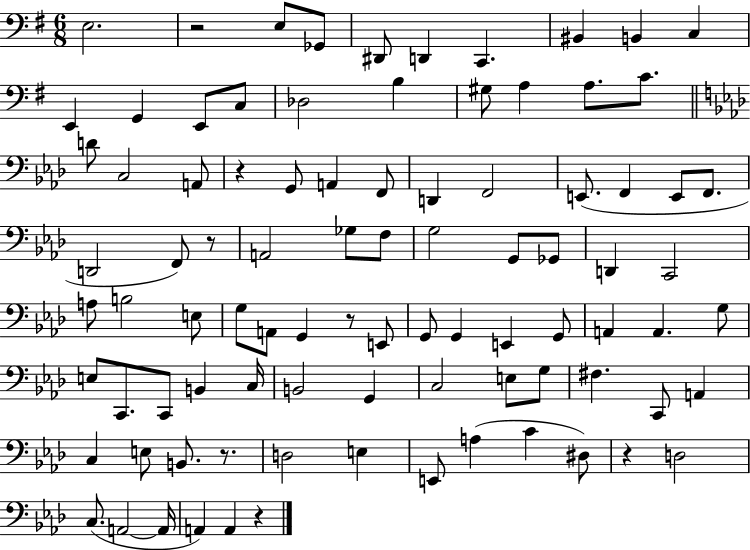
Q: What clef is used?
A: bass